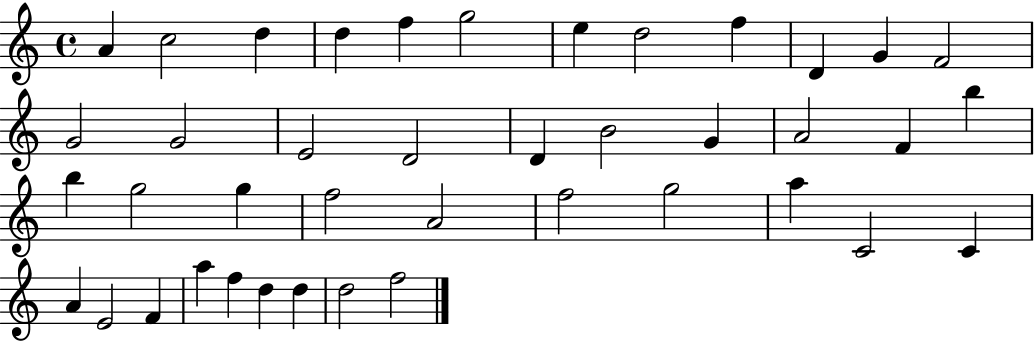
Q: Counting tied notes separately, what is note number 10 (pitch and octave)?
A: D4